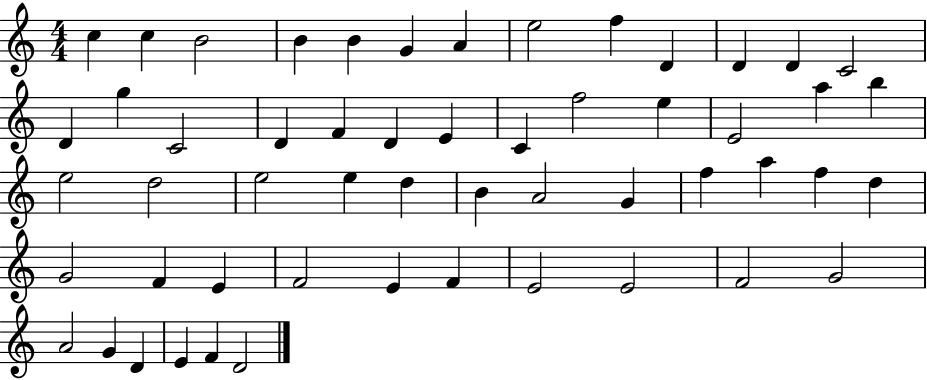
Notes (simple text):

C5/q C5/q B4/h B4/q B4/q G4/q A4/q E5/h F5/q D4/q D4/q D4/q C4/h D4/q G5/q C4/h D4/q F4/q D4/q E4/q C4/q F5/h E5/q E4/h A5/q B5/q E5/h D5/h E5/h E5/q D5/q B4/q A4/h G4/q F5/q A5/q F5/q D5/q G4/h F4/q E4/q F4/h E4/q F4/q E4/h E4/h F4/h G4/h A4/h G4/q D4/q E4/q F4/q D4/h